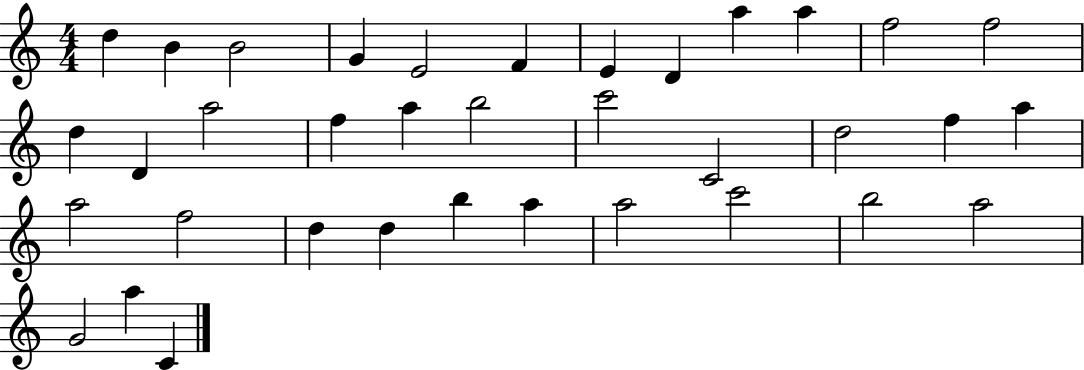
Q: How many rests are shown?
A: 0